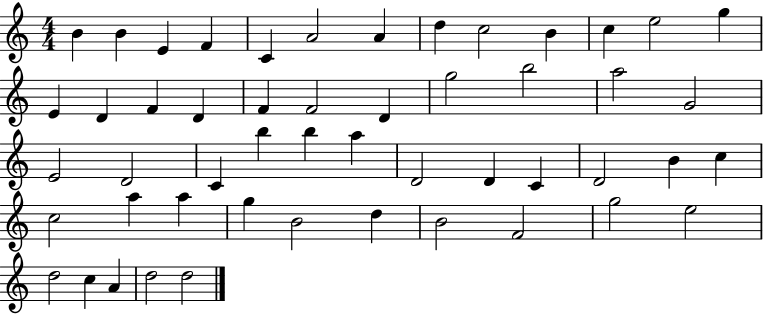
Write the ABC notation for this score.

X:1
T:
M:4/4
L:1/8
K:C
B2 B2 E2 F2 | C2 A4 A2 | d2 c4 B2 | c2 e4 g2 |
E2 D2 F2 D2 | F2 F4 D2 | g4 b4 | a4 G4 |
E4 D4 | C2 b2 b2 a2 | D4 D2 C2 | D4 B2 c2 |
c4 a2 a2 | g2 B4 d2 | B4 F4 | g4 e4 |
d4 c2 A2 | d4 d4 |]